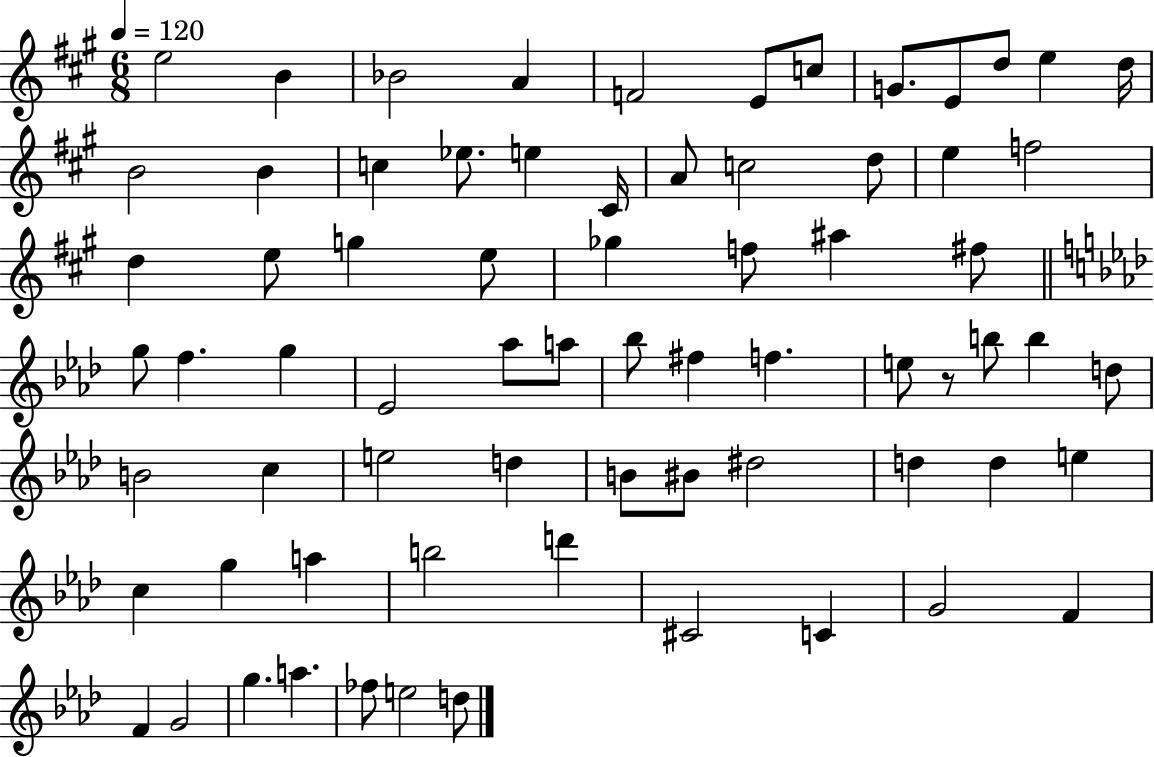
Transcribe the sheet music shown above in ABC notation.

X:1
T:
M:6/8
L:1/8
Q:1/4=120
K:A
e4 B2 | _B4 A2 | =F4 E =c | =G3/2 E d e2 d/2 |
B4 B2 | =c2 _e3/2 =e2 ^C/2 | A =c4 d | e2 =f4 |
d2 e =g2 e | _g2 =f ^a2 ^f ||
K:Ab
g f3 g2 | E4 a =a | b ^f2 =f3 | =e z =b =b2 =d |
=B4 c2 | =e4 =d2 | =B ^B ^d4 | =d2 =d2 =e2 |
c2 g2 =a2 | =b4 =d'2 | ^C4 =C2 | G4 F2 |
F2 G4 | g3 =a3 | _f =e4 =d |]